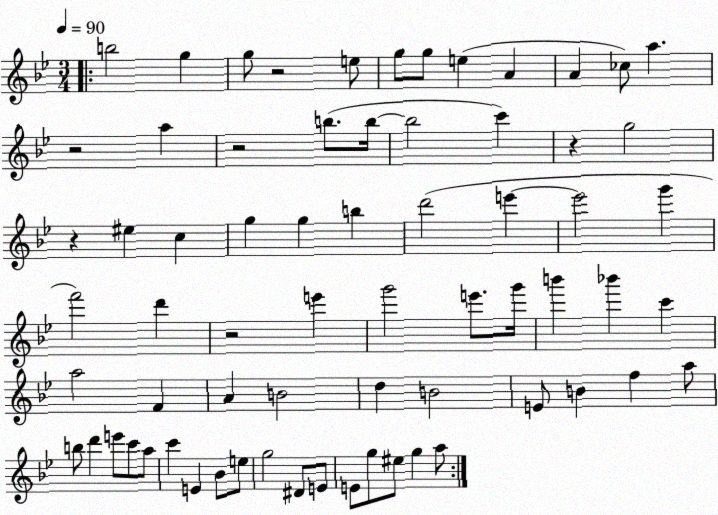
X:1
T:
M:3/4
L:1/8
Q:1/4=90
K:Bb
|: =b4 g2 | g z4 =e | g g (=e2 A2 | A2 _c) a3 |
z4 a2 | z4 (=b3/2 =b/2- | =b4 c'2) | z2 g4 |
z2 ^e2 c2 | g2 g2 =b2 | (d'4 =e'2- | =e'4 g'2 |
f'4) d'2 | z4 =e'2 | g'4 =e'3/2 g'/2 | =b'2 _b'2 c'2 |
a4 F2 | A2 =B4 | d2 =B4 | =E =B2 f2 a |
=b d'2 =e' c' a | c'2 =E2 B =e | g4 ^D =E | =E g ^e g2 a :|